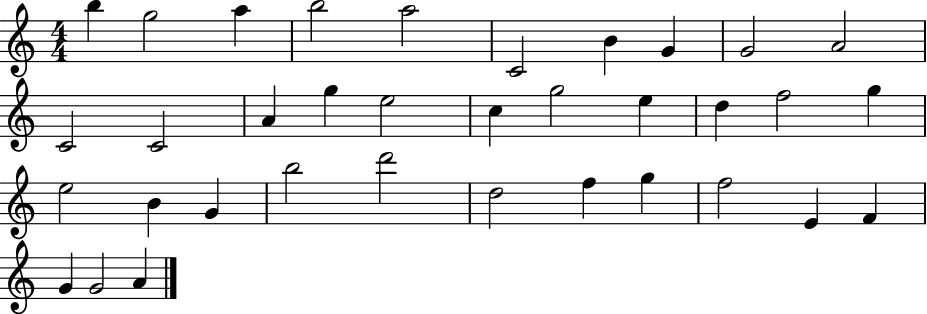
{
  \clef treble
  \numericTimeSignature
  \time 4/4
  \key c \major
  b''4 g''2 a''4 | b''2 a''2 | c'2 b'4 g'4 | g'2 a'2 | \break c'2 c'2 | a'4 g''4 e''2 | c''4 g''2 e''4 | d''4 f''2 g''4 | \break e''2 b'4 g'4 | b''2 d'''2 | d''2 f''4 g''4 | f''2 e'4 f'4 | \break g'4 g'2 a'4 | \bar "|."
}